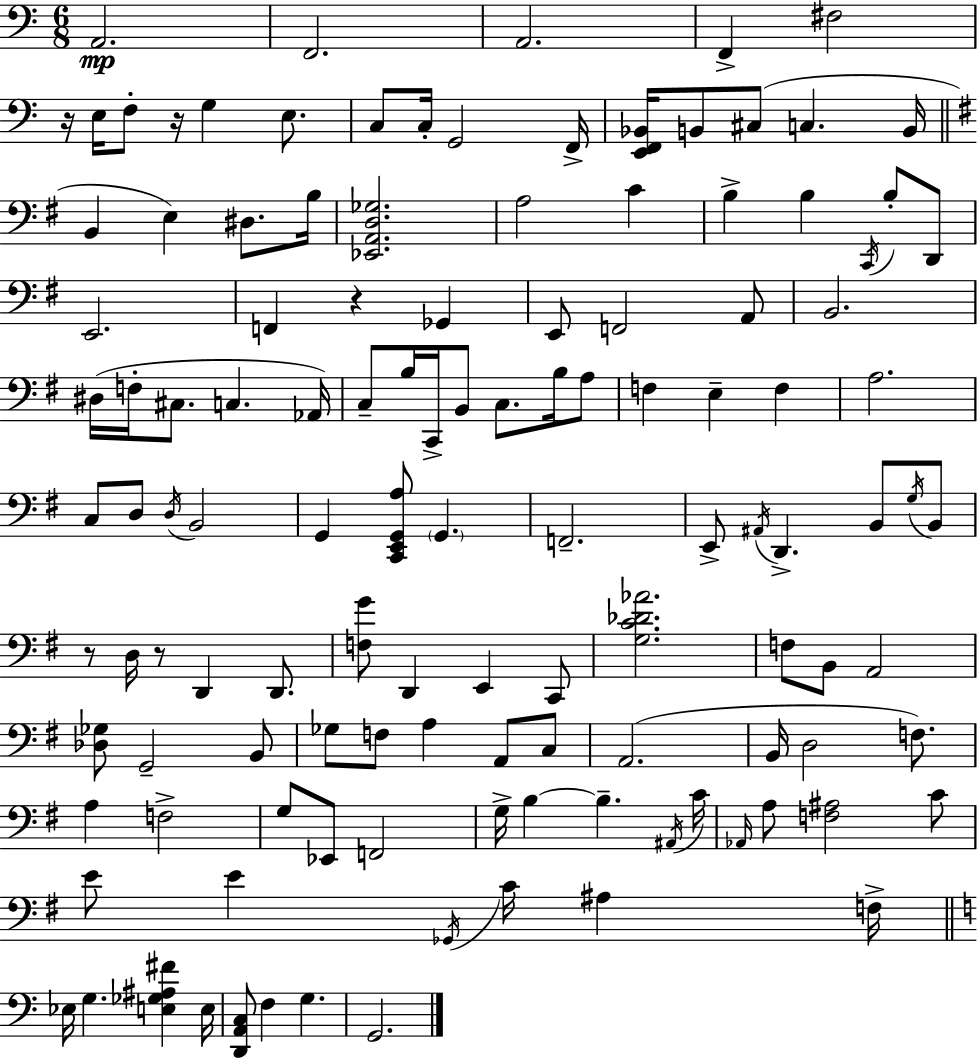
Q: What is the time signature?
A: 6/8